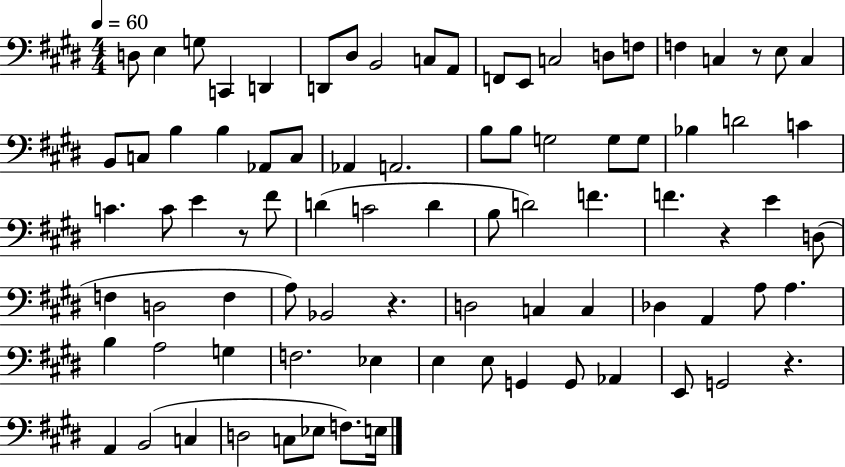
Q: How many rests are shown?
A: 5